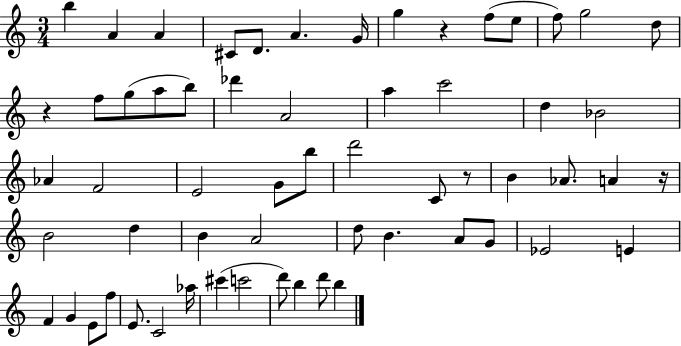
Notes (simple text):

B5/q A4/q A4/q C#4/e D4/e. A4/q. G4/s G5/q R/q F5/e E5/e F5/e G5/h D5/e R/q F5/e G5/e A5/e B5/e Db6/q A4/h A5/q C6/h D5/q Bb4/h Ab4/q F4/h E4/h G4/e B5/e D6/h C4/e R/e B4/q Ab4/e. A4/q R/s B4/h D5/q B4/q A4/h D5/e B4/q. A4/e G4/e Eb4/h E4/q F4/q G4/q E4/e F5/e E4/e. C4/h Ab5/s C#6/q C6/h D6/e B5/q D6/e B5/q